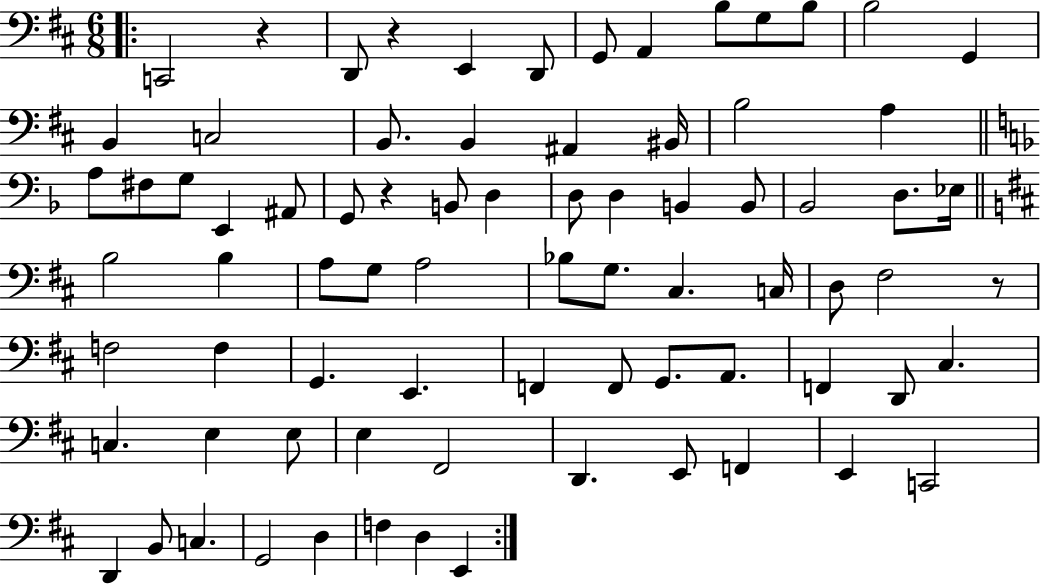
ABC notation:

X:1
T:
M:6/8
L:1/8
K:D clef=bass
|: =C,,4 z2 | D,, z2 E,,2 D,, | G,, A,,2 B, G, B, | B,4 G,,2 |
B,,2 =C,4 | B,,3/2 B,,2 ^A,,2 ^B,,/2 | B,4 A,2 ||
K:Dm clef=bass
A, ^F, G, E,,2 ^A,, | G,, z2 =B,, D,2 | D, D,2 =B,,2 =B,, | B,,4 D,3/2 _E,/2 ||
K:D clef=bass
B,4 B,2 | A, G, A,4 | _B, G,3/2 C,3 =C,/2 | D, F,4 z |
=F,4 =F,2 | G,,3 E,,3 | =F,,2 =F,, G,,3/2 A,,3/2 | =F,,2 D,, C,3 |
=C,3 E,2 E, | E,2 F,,4 | D,,3 E,, =F,,2 | E,,2 =C,,4 |
D,,2 B,, =C,3 | G,,4 D,2 | =F,2 D,2 E,,2 :|